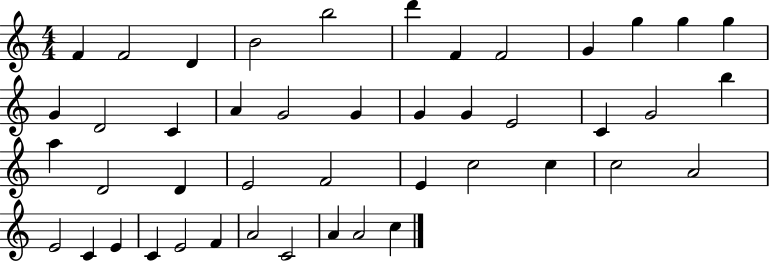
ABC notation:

X:1
T:
M:4/4
L:1/8
K:C
F2 F4 D2 | B4 b4 | d'2 F2 F4 | G2 g2 g2 g2 |
G2 D4 C2 | A2 G4 G2 | G2 G2 E4 | C2 G4 b2 |
a2 D4 D2 | E4 F4 | E2 c4 c2 | c4 A4 |
E4 C2 E2 | C2 E4 F2 | A4 C4 | A2 A4 c2 |]